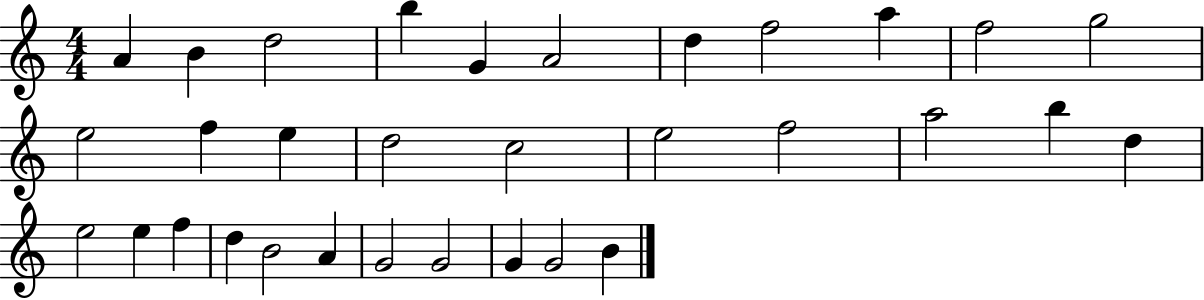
X:1
T:
M:4/4
L:1/8
K:C
A2 B2 d4 | b2 G2 A4 | d2 f4 a2 | f4 g4 |
e4 f2 e2 | d4 c4 | e4 f4 | a4 b2 d2 |
e4 e2 f2 | d2 B4 A2 | G4 G4 | G2 G4 B2 |]